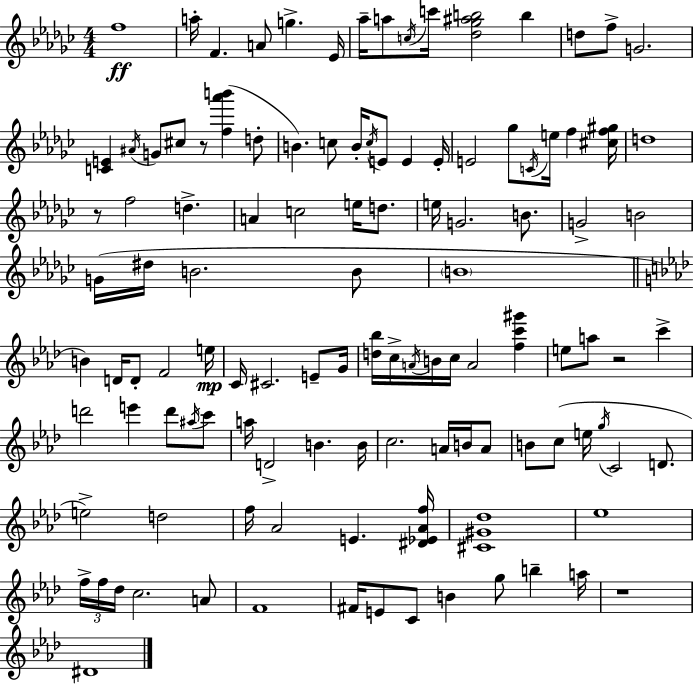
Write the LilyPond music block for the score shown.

{
  \clef treble
  \numericTimeSignature
  \time 4/4
  \key ees \minor
  f''1\ff | a''16-. f'4. a'8 g''4.-> ees'16 | aes''16-- a''8 \acciaccatura { c''16 } c'''16 <des'' ges'' ais'' b''>2 b''4 | d''8 f''8-> g'2. | \break <c' e'>4 \acciaccatura { ais'16 } g'8 cis''8 r8 <f'' aes''' b'''>4( d''8-. | b'4.) c''8 b'16-. \acciaccatura { c''16 } e'8 e'4 e'16-. | e'2 ges''8 \acciaccatura { c'16 } e''16 f''4 <cis'' f'' gis''>16 | d''1 | \break r8 f''2 d''4.-> | a'4 c''2 e''16 d''8. | e''16 g'2. b'8. | g'2-> b'2 | \break g'16( dis''16 b'2. b'8 | \parenthesize b'1 | \bar "||" \break \key f \minor b'4) d'16 d'8-. f'2 e''16\mp | c'16 cis'2. e'8-- g'16 | <d'' bes''>16 c''16-> \acciaccatura { a'16 } b'16 c''16 a'2 <f'' c''' gis'''>4 | e''8 a''8 r2 c'''4-> | \break d'''2 e'''4 d'''8 \acciaccatura { ais''16 } c'''8 | a''16 d'2-> b'4. b'16 | c''2. a'16 b'16 a'8 | b'8 c''8( e''16 \acciaccatura { g''16 } c'2 d'8. | \break e''2->) d''2 | f''16 aes'2 e'4. <dis' ees' aes' f''>16 | <cis' gis' des''>1 | ees''1 | \break \tuplet 3/2 { f''16-> f''16 des''16 } c''2. a'8 | f'1 | fis'16 e'8 c'8 b'4 g''8 b''4-- a''16 | r1 | \break dis'1 | \bar "|."
}